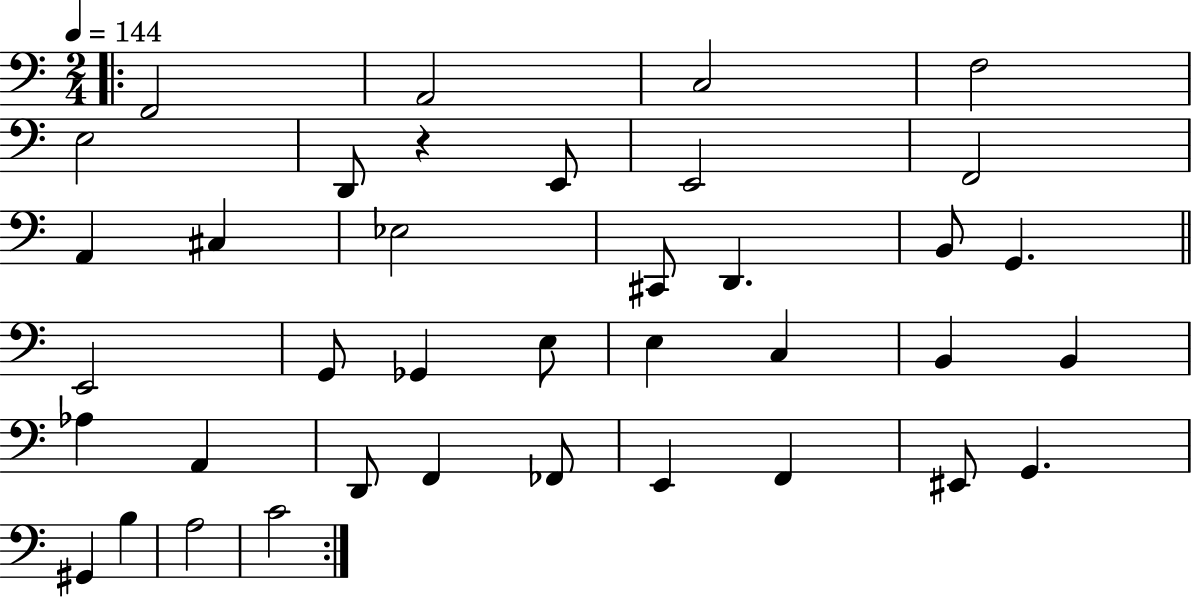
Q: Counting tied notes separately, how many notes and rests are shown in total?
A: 38